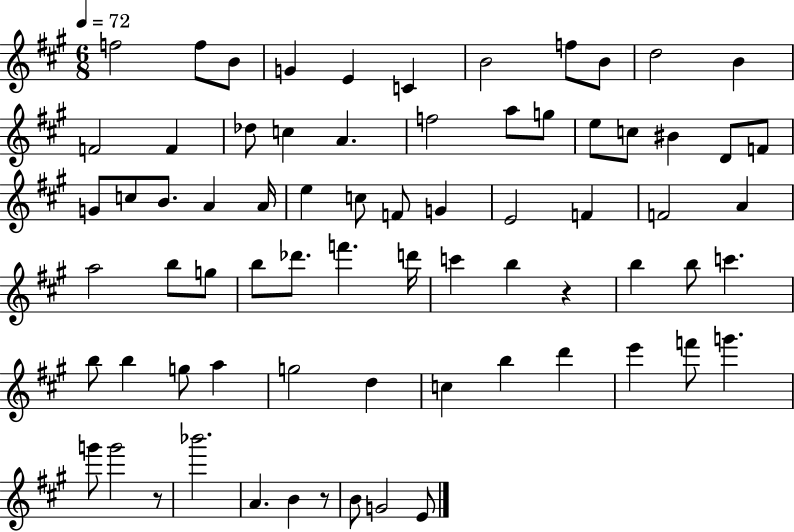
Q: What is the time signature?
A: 6/8